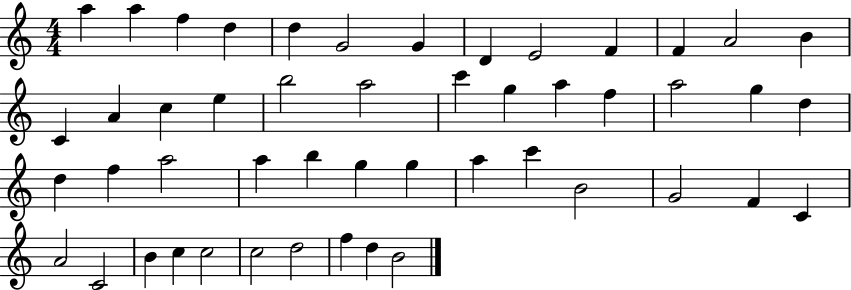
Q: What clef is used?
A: treble